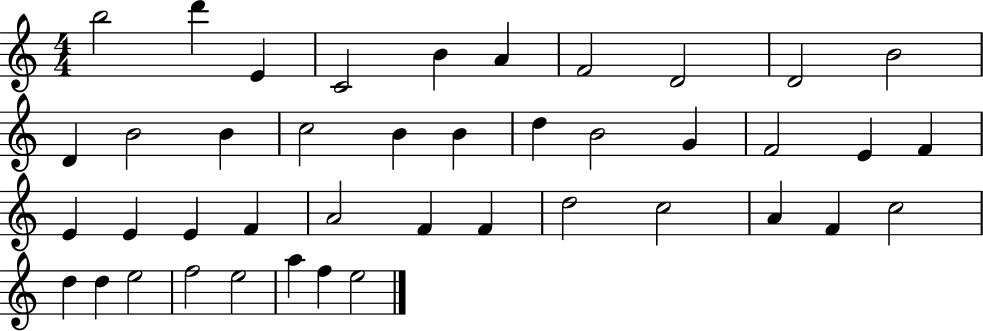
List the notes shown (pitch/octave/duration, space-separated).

B5/h D6/q E4/q C4/h B4/q A4/q F4/h D4/h D4/h B4/h D4/q B4/h B4/q C5/h B4/q B4/q D5/q B4/h G4/q F4/h E4/q F4/q E4/q E4/q E4/q F4/q A4/h F4/q F4/q D5/h C5/h A4/q F4/q C5/h D5/q D5/q E5/h F5/h E5/h A5/q F5/q E5/h